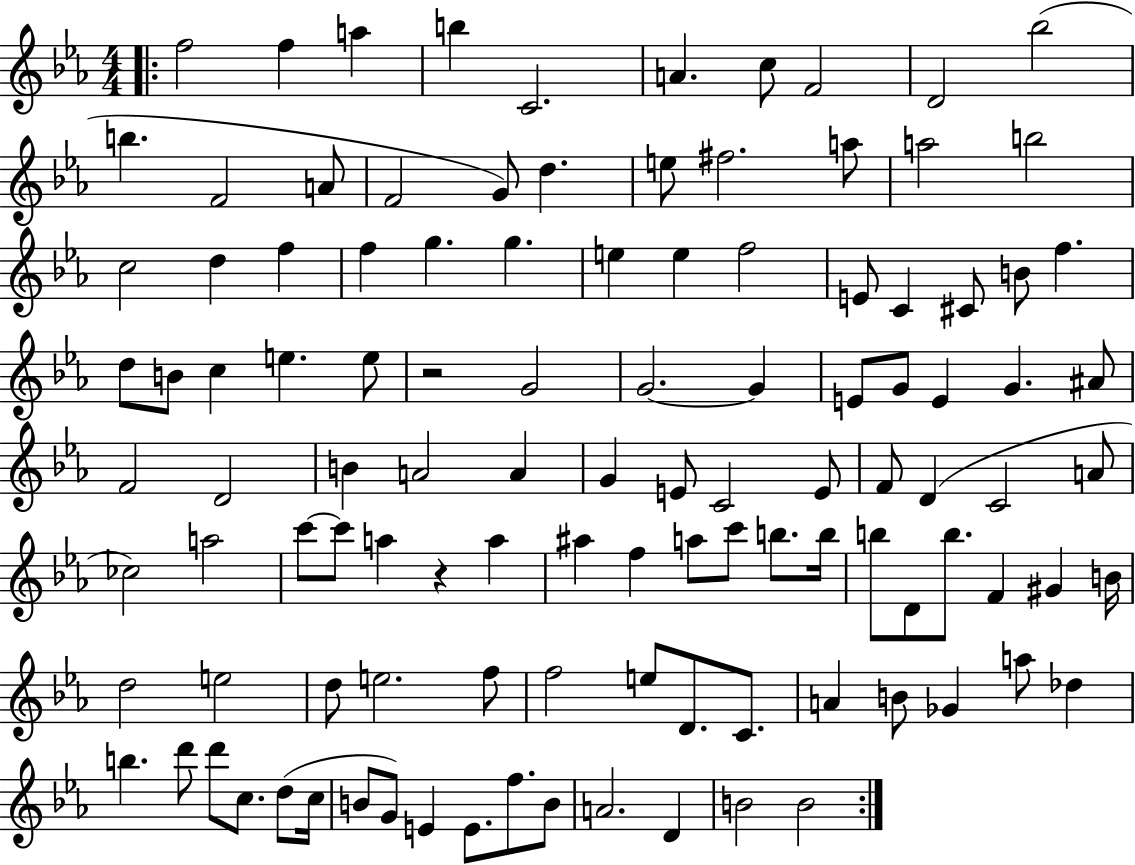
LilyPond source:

{
  \clef treble
  \numericTimeSignature
  \time 4/4
  \key ees \major
  \repeat volta 2 { \bar ".|:" f''2 f''4 a''4 | b''4 c'2. | a'4. c''8 f'2 | d'2 bes''2( | \break b''4. f'2 a'8 | f'2 g'8) d''4. | e''8 fis''2. a''8 | a''2 b''2 | \break c''2 d''4 f''4 | f''4 g''4. g''4. | e''4 e''4 f''2 | e'8 c'4 cis'8 b'8 f''4. | \break d''8 b'8 c''4 e''4. e''8 | r2 g'2 | g'2.~ g'4 | e'8 g'8 e'4 g'4. ais'8 | \break f'2 d'2 | b'4 a'2 a'4 | g'4 e'8 c'2 e'8 | f'8 d'4( c'2 a'8 | \break ces''2) a''2 | c'''8~ c'''8 a''4 r4 a''4 | ais''4 f''4 a''8 c'''8 b''8. b''16 | b''8 d'8 b''8. f'4 gis'4 b'16 | \break d''2 e''2 | d''8 e''2. f''8 | f''2 e''8 d'8. c'8. | a'4 b'8 ges'4 a''8 des''4 | \break b''4. d'''8 d'''8 c''8. d''8( c''16 | b'8 g'8) e'4 e'8. f''8. b'8 | a'2. d'4 | b'2 b'2 | \break }
}